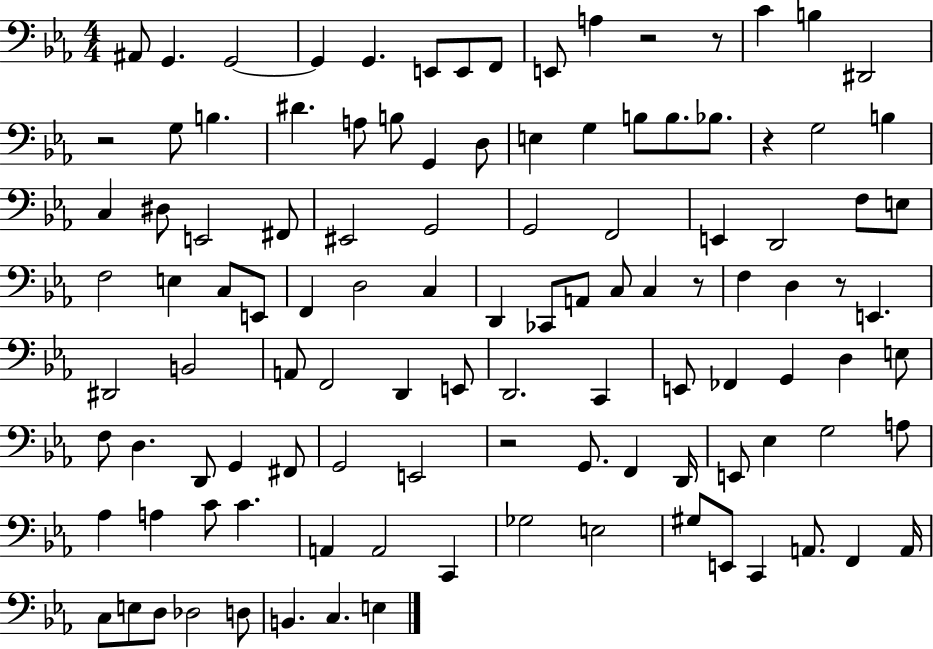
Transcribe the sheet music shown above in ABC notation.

X:1
T:
M:4/4
L:1/8
K:Eb clef=bass
^A,, G,,3 G,,4- | G,,2 G,,3 =E,, =E,, F,, | =E,, =A,2 z4 z | C2 =B,2 ^D,,4 |
z4 G, =B,3 | ^D3 =A, =B, G,,2 =D, | =E,2 G,2 =B, =B,3/2 _B,3/2 | z2 G,4 =B,2 |
C,2 ^D, =E,,4 ^F,, | ^E,,4 G,,4 | G,,4 F,,4 | =E,,2 D,,4 F, =E, |
F,4 =E,2 C, =E,, | F,,2 D,4 C,2 | D,,2 _C,, =A,, =C, =C,2 z | F,2 D,2 z =E,,3 |
^D,,4 =B,,4 | =A,, F,,4 D,,2 =E,, | D,,6 C,,2 | =E,, _F,,2 G,,2 D,2 =E, |
F, D,3 D,, G,,2 ^F,, | G,,4 =E,,4 | z4 G,,3/2 F,,2 D,,/2 | =E,, _E,2 G,4 =A, |
A,2 =A,2 C C3 | =A,,2 =A,,4 C,,2 | _G,4 =E,4 | ^G, =E,, C,,2 =A,,3/2 F,,2 =A,,/2 |
C, =E, D, _D,4 =D, | =B,,3 C,3 =E,2 |]